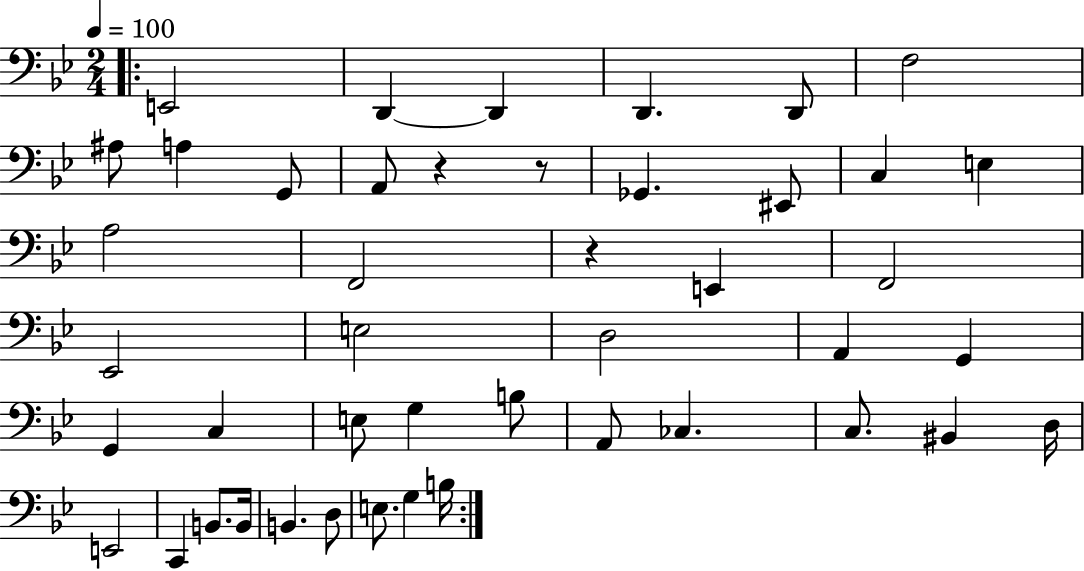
X:1
T:
M:2/4
L:1/8
Q:1/4=100
K:Bb clef=bass
|: =E,,4 | D,,2- D,,2 | D,,3 D,, | F,4 |
^A, =A,2 G,, | A,, z2 z | _G,,3 ^E,, | C,2 =E,2 |
A,4 | F,,4 | z2 =E,,2 | F,,4 |
E,,4 | =E,4 | D,4 | A,,2 G,,2 |
G,,2 C,2 | =E, G,2 =B, | A,, _C,3 | C,3/2 ^B,,2 D,/2 |
=E,,4 | C,,2 =B,,3/2 =B,,/2 | =B,,3 D, | =E,3/2 G,2 =B,/2 :|